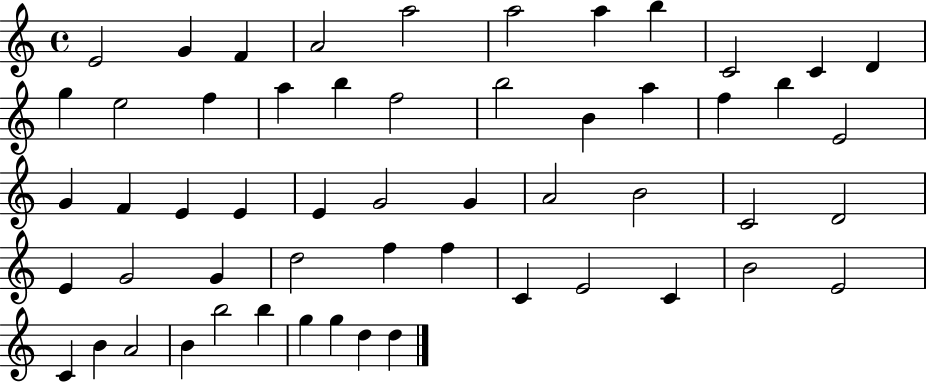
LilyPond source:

{
  \clef treble
  \time 4/4
  \defaultTimeSignature
  \key c \major
  e'2 g'4 f'4 | a'2 a''2 | a''2 a''4 b''4 | c'2 c'4 d'4 | \break g''4 e''2 f''4 | a''4 b''4 f''2 | b''2 b'4 a''4 | f''4 b''4 e'2 | \break g'4 f'4 e'4 e'4 | e'4 g'2 g'4 | a'2 b'2 | c'2 d'2 | \break e'4 g'2 g'4 | d''2 f''4 f''4 | c'4 e'2 c'4 | b'2 e'2 | \break c'4 b'4 a'2 | b'4 b''2 b''4 | g''4 g''4 d''4 d''4 | \bar "|."
}